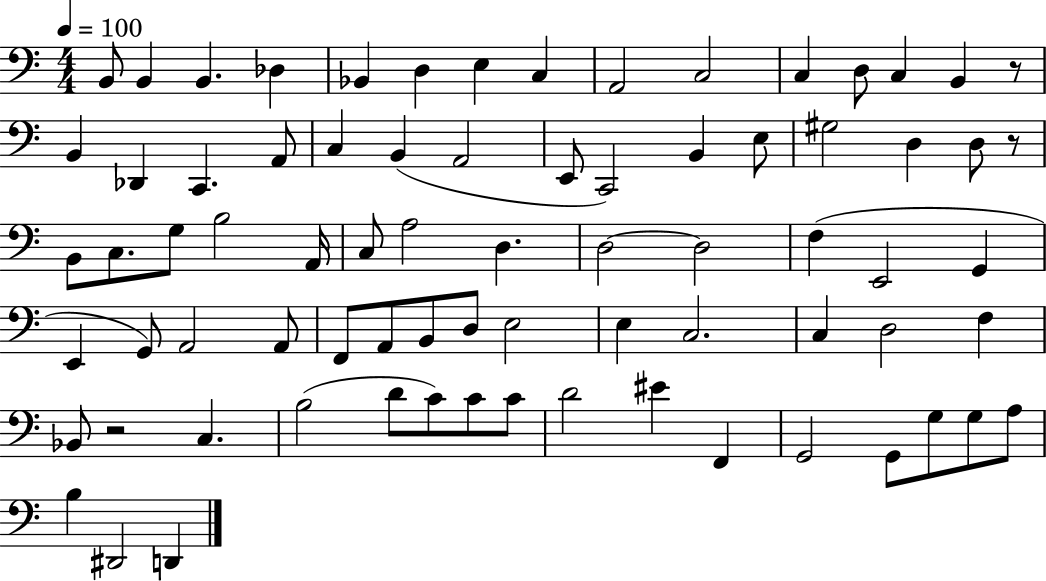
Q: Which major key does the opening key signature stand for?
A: C major